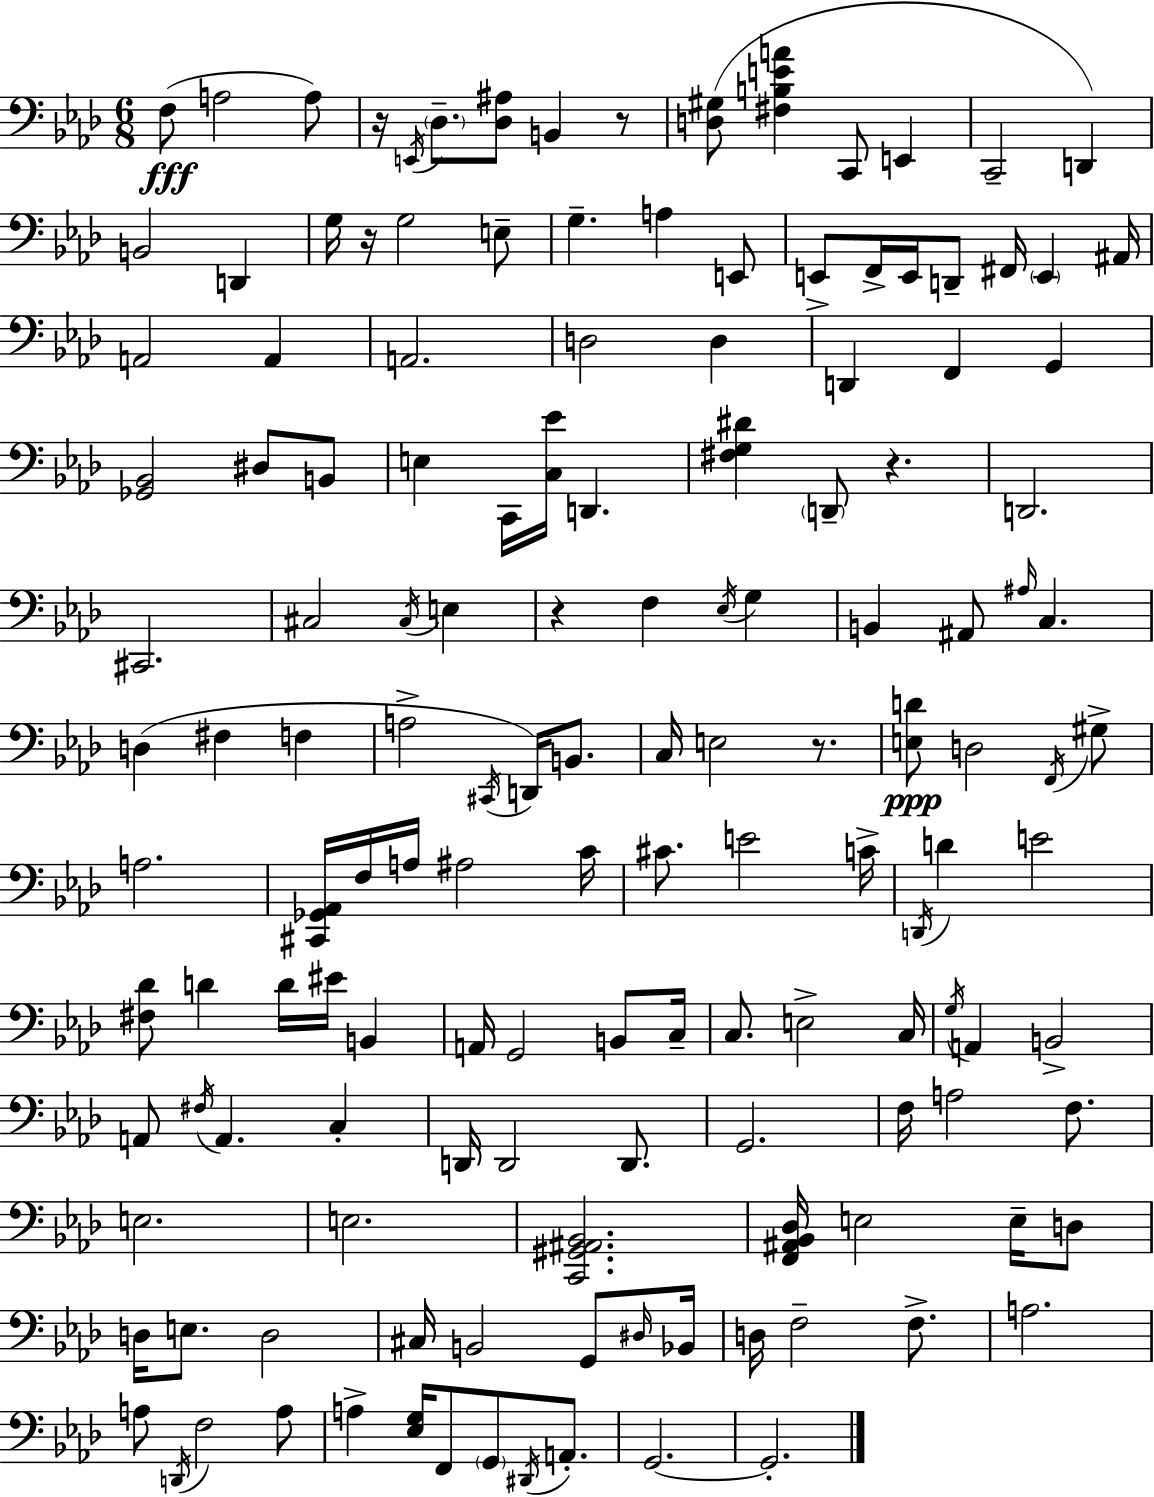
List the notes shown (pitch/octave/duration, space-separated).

F3/e A3/h A3/e R/s {E2/s} Db3/e. [Db3,A#3]/e B2/q R/e [D3,G#3]/e [F#3,B3,E4,A4]/q C2/e E2/q C2/h D2/q B2/h D2/q G3/s R/s G3/h E3/e G3/q. A3/q E2/e E2/e F2/s E2/s D2/e F#2/s E2/q A#2/s A2/h A2/q A2/h. D3/h D3/q D2/q F2/q G2/q [Gb2,Bb2]/h D#3/e B2/e E3/q C2/s [C3,Eb4]/s D2/q. [F#3,G3,D#4]/q D2/e R/q. D2/h. C#2/h. C#3/h {C#3/s} E3/q R/q F3/q {Eb3/s} G3/q B2/q A#2/e {A#3/s} C3/q. D3/q F#3/q F3/q A3/h {C#2/s} D2/s B2/e. C3/s E3/h R/e. [E3,D4]/e D3/h {F2/s} G#3/e A3/h. [C#2,Gb2,Ab2]/s F3/s A3/s A#3/h C4/s C#4/e. E4/h C4/s {D2/s} D4/q E4/h [F#3,Db4]/e D4/q D4/s E#4/s B2/q A2/s G2/h B2/e C3/s C3/e. E3/h C3/s {G3/s} A2/q B2/h A2/e {F#3/s} A2/q. C3/q D2/s D2/h D2/e. G2/h. F3/s A3/h F3/e. E3/h. E3/h. [C2,G#2,A#2,Bb2]/h. [F2,A#2,Bb2,Db3]/s E3/h E3/s D3/e D3/s E3/e. D3/h C#3/s B2/h G2/e {D#3/s} Bb2/s D3/s F3/h F3/e. A3/h. A3/e {D2/s} F3/h A3/e A3/q [Eb3,G3]/s F2/e G2/e {D#2/s} A2/e. G2/h. G2/h.